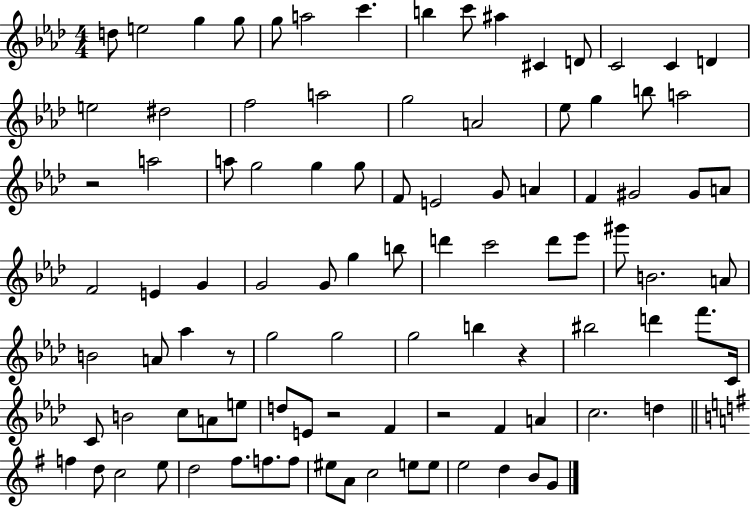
{
  \clef treble
  \numericTimeSignature
  \time 4/4
  \key aes \major
  d''8 e''2 g''4 g''8 | g''8 a''2 c'''4. | b''4 c'''8 ais''4 cis'4 d'8 | c'2 c'4 d'4 | \break e''2 dis''2 | f''2 a''2 | g''2 a'2 | ees''8 g''4 b''8 a''2 | \break r2 a''2 | a''8 g''2 g''4 g''8 | f'8 e'2 g'8 a'4 | f'4 gis'2 gis'8 a'8 | \break f'2 e'4 g'4 | g'2 g'8 g''4 b''8 | d'''4 c'''2 d'''8 ees'''8 | gis'''8 b'2. a'8 | \break b'2 a'8 aes''4 r8 | g''2 g''2 | g''2 b''4 r4 | bis''2 d'''4 f'''8. c'16 | \break c'8 b'2 c''8 a'8 e''8 | d''8 e'8 r2 f'4 | r2 f'4 a'4 | c''2. d''4 | \break \bar "||" \break \key g \major f''4 d''8 c''2 e''8 | d''2 fis''8. f''8. f''8 | eis''8 a'8 c''2 e''8 e''8 | e''2 d''4 b'8 g'8 | \break \bar "|."
}